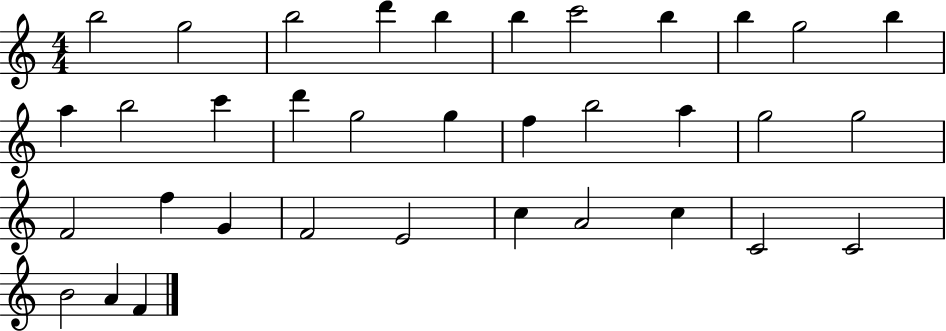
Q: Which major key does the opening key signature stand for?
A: C major